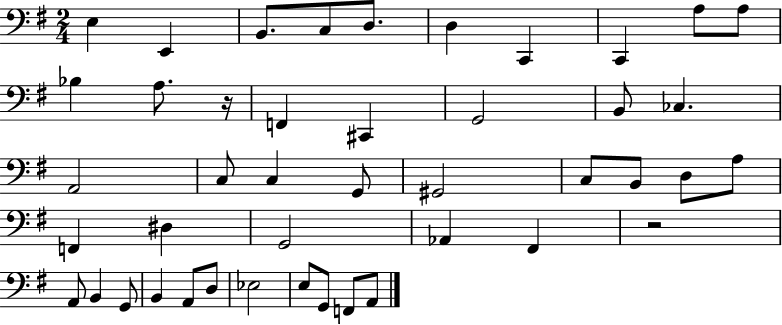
{
  \clef bass
  \numericTimeSignature
  \time 2/4
  \key g \major
  e4 e,4 | b,8. c8 d8. | d4 c,4 | c,4 a8 a8 | \break bes4 a8. r16 | f,4 cis,4 | g,2 | b,8 ces4. | \break a,2 | c8 c4 g,8 | gis,2 | c8 b,8 d8 a8 | \break f,4 dis4 | g,2 | aes,4 fis,4 | r2 | \break a,8 b,4 g,8 | b,4 a,8 d8 | ees2 | e8 g,8 f,8 a,8 | \break \bar "|."
}